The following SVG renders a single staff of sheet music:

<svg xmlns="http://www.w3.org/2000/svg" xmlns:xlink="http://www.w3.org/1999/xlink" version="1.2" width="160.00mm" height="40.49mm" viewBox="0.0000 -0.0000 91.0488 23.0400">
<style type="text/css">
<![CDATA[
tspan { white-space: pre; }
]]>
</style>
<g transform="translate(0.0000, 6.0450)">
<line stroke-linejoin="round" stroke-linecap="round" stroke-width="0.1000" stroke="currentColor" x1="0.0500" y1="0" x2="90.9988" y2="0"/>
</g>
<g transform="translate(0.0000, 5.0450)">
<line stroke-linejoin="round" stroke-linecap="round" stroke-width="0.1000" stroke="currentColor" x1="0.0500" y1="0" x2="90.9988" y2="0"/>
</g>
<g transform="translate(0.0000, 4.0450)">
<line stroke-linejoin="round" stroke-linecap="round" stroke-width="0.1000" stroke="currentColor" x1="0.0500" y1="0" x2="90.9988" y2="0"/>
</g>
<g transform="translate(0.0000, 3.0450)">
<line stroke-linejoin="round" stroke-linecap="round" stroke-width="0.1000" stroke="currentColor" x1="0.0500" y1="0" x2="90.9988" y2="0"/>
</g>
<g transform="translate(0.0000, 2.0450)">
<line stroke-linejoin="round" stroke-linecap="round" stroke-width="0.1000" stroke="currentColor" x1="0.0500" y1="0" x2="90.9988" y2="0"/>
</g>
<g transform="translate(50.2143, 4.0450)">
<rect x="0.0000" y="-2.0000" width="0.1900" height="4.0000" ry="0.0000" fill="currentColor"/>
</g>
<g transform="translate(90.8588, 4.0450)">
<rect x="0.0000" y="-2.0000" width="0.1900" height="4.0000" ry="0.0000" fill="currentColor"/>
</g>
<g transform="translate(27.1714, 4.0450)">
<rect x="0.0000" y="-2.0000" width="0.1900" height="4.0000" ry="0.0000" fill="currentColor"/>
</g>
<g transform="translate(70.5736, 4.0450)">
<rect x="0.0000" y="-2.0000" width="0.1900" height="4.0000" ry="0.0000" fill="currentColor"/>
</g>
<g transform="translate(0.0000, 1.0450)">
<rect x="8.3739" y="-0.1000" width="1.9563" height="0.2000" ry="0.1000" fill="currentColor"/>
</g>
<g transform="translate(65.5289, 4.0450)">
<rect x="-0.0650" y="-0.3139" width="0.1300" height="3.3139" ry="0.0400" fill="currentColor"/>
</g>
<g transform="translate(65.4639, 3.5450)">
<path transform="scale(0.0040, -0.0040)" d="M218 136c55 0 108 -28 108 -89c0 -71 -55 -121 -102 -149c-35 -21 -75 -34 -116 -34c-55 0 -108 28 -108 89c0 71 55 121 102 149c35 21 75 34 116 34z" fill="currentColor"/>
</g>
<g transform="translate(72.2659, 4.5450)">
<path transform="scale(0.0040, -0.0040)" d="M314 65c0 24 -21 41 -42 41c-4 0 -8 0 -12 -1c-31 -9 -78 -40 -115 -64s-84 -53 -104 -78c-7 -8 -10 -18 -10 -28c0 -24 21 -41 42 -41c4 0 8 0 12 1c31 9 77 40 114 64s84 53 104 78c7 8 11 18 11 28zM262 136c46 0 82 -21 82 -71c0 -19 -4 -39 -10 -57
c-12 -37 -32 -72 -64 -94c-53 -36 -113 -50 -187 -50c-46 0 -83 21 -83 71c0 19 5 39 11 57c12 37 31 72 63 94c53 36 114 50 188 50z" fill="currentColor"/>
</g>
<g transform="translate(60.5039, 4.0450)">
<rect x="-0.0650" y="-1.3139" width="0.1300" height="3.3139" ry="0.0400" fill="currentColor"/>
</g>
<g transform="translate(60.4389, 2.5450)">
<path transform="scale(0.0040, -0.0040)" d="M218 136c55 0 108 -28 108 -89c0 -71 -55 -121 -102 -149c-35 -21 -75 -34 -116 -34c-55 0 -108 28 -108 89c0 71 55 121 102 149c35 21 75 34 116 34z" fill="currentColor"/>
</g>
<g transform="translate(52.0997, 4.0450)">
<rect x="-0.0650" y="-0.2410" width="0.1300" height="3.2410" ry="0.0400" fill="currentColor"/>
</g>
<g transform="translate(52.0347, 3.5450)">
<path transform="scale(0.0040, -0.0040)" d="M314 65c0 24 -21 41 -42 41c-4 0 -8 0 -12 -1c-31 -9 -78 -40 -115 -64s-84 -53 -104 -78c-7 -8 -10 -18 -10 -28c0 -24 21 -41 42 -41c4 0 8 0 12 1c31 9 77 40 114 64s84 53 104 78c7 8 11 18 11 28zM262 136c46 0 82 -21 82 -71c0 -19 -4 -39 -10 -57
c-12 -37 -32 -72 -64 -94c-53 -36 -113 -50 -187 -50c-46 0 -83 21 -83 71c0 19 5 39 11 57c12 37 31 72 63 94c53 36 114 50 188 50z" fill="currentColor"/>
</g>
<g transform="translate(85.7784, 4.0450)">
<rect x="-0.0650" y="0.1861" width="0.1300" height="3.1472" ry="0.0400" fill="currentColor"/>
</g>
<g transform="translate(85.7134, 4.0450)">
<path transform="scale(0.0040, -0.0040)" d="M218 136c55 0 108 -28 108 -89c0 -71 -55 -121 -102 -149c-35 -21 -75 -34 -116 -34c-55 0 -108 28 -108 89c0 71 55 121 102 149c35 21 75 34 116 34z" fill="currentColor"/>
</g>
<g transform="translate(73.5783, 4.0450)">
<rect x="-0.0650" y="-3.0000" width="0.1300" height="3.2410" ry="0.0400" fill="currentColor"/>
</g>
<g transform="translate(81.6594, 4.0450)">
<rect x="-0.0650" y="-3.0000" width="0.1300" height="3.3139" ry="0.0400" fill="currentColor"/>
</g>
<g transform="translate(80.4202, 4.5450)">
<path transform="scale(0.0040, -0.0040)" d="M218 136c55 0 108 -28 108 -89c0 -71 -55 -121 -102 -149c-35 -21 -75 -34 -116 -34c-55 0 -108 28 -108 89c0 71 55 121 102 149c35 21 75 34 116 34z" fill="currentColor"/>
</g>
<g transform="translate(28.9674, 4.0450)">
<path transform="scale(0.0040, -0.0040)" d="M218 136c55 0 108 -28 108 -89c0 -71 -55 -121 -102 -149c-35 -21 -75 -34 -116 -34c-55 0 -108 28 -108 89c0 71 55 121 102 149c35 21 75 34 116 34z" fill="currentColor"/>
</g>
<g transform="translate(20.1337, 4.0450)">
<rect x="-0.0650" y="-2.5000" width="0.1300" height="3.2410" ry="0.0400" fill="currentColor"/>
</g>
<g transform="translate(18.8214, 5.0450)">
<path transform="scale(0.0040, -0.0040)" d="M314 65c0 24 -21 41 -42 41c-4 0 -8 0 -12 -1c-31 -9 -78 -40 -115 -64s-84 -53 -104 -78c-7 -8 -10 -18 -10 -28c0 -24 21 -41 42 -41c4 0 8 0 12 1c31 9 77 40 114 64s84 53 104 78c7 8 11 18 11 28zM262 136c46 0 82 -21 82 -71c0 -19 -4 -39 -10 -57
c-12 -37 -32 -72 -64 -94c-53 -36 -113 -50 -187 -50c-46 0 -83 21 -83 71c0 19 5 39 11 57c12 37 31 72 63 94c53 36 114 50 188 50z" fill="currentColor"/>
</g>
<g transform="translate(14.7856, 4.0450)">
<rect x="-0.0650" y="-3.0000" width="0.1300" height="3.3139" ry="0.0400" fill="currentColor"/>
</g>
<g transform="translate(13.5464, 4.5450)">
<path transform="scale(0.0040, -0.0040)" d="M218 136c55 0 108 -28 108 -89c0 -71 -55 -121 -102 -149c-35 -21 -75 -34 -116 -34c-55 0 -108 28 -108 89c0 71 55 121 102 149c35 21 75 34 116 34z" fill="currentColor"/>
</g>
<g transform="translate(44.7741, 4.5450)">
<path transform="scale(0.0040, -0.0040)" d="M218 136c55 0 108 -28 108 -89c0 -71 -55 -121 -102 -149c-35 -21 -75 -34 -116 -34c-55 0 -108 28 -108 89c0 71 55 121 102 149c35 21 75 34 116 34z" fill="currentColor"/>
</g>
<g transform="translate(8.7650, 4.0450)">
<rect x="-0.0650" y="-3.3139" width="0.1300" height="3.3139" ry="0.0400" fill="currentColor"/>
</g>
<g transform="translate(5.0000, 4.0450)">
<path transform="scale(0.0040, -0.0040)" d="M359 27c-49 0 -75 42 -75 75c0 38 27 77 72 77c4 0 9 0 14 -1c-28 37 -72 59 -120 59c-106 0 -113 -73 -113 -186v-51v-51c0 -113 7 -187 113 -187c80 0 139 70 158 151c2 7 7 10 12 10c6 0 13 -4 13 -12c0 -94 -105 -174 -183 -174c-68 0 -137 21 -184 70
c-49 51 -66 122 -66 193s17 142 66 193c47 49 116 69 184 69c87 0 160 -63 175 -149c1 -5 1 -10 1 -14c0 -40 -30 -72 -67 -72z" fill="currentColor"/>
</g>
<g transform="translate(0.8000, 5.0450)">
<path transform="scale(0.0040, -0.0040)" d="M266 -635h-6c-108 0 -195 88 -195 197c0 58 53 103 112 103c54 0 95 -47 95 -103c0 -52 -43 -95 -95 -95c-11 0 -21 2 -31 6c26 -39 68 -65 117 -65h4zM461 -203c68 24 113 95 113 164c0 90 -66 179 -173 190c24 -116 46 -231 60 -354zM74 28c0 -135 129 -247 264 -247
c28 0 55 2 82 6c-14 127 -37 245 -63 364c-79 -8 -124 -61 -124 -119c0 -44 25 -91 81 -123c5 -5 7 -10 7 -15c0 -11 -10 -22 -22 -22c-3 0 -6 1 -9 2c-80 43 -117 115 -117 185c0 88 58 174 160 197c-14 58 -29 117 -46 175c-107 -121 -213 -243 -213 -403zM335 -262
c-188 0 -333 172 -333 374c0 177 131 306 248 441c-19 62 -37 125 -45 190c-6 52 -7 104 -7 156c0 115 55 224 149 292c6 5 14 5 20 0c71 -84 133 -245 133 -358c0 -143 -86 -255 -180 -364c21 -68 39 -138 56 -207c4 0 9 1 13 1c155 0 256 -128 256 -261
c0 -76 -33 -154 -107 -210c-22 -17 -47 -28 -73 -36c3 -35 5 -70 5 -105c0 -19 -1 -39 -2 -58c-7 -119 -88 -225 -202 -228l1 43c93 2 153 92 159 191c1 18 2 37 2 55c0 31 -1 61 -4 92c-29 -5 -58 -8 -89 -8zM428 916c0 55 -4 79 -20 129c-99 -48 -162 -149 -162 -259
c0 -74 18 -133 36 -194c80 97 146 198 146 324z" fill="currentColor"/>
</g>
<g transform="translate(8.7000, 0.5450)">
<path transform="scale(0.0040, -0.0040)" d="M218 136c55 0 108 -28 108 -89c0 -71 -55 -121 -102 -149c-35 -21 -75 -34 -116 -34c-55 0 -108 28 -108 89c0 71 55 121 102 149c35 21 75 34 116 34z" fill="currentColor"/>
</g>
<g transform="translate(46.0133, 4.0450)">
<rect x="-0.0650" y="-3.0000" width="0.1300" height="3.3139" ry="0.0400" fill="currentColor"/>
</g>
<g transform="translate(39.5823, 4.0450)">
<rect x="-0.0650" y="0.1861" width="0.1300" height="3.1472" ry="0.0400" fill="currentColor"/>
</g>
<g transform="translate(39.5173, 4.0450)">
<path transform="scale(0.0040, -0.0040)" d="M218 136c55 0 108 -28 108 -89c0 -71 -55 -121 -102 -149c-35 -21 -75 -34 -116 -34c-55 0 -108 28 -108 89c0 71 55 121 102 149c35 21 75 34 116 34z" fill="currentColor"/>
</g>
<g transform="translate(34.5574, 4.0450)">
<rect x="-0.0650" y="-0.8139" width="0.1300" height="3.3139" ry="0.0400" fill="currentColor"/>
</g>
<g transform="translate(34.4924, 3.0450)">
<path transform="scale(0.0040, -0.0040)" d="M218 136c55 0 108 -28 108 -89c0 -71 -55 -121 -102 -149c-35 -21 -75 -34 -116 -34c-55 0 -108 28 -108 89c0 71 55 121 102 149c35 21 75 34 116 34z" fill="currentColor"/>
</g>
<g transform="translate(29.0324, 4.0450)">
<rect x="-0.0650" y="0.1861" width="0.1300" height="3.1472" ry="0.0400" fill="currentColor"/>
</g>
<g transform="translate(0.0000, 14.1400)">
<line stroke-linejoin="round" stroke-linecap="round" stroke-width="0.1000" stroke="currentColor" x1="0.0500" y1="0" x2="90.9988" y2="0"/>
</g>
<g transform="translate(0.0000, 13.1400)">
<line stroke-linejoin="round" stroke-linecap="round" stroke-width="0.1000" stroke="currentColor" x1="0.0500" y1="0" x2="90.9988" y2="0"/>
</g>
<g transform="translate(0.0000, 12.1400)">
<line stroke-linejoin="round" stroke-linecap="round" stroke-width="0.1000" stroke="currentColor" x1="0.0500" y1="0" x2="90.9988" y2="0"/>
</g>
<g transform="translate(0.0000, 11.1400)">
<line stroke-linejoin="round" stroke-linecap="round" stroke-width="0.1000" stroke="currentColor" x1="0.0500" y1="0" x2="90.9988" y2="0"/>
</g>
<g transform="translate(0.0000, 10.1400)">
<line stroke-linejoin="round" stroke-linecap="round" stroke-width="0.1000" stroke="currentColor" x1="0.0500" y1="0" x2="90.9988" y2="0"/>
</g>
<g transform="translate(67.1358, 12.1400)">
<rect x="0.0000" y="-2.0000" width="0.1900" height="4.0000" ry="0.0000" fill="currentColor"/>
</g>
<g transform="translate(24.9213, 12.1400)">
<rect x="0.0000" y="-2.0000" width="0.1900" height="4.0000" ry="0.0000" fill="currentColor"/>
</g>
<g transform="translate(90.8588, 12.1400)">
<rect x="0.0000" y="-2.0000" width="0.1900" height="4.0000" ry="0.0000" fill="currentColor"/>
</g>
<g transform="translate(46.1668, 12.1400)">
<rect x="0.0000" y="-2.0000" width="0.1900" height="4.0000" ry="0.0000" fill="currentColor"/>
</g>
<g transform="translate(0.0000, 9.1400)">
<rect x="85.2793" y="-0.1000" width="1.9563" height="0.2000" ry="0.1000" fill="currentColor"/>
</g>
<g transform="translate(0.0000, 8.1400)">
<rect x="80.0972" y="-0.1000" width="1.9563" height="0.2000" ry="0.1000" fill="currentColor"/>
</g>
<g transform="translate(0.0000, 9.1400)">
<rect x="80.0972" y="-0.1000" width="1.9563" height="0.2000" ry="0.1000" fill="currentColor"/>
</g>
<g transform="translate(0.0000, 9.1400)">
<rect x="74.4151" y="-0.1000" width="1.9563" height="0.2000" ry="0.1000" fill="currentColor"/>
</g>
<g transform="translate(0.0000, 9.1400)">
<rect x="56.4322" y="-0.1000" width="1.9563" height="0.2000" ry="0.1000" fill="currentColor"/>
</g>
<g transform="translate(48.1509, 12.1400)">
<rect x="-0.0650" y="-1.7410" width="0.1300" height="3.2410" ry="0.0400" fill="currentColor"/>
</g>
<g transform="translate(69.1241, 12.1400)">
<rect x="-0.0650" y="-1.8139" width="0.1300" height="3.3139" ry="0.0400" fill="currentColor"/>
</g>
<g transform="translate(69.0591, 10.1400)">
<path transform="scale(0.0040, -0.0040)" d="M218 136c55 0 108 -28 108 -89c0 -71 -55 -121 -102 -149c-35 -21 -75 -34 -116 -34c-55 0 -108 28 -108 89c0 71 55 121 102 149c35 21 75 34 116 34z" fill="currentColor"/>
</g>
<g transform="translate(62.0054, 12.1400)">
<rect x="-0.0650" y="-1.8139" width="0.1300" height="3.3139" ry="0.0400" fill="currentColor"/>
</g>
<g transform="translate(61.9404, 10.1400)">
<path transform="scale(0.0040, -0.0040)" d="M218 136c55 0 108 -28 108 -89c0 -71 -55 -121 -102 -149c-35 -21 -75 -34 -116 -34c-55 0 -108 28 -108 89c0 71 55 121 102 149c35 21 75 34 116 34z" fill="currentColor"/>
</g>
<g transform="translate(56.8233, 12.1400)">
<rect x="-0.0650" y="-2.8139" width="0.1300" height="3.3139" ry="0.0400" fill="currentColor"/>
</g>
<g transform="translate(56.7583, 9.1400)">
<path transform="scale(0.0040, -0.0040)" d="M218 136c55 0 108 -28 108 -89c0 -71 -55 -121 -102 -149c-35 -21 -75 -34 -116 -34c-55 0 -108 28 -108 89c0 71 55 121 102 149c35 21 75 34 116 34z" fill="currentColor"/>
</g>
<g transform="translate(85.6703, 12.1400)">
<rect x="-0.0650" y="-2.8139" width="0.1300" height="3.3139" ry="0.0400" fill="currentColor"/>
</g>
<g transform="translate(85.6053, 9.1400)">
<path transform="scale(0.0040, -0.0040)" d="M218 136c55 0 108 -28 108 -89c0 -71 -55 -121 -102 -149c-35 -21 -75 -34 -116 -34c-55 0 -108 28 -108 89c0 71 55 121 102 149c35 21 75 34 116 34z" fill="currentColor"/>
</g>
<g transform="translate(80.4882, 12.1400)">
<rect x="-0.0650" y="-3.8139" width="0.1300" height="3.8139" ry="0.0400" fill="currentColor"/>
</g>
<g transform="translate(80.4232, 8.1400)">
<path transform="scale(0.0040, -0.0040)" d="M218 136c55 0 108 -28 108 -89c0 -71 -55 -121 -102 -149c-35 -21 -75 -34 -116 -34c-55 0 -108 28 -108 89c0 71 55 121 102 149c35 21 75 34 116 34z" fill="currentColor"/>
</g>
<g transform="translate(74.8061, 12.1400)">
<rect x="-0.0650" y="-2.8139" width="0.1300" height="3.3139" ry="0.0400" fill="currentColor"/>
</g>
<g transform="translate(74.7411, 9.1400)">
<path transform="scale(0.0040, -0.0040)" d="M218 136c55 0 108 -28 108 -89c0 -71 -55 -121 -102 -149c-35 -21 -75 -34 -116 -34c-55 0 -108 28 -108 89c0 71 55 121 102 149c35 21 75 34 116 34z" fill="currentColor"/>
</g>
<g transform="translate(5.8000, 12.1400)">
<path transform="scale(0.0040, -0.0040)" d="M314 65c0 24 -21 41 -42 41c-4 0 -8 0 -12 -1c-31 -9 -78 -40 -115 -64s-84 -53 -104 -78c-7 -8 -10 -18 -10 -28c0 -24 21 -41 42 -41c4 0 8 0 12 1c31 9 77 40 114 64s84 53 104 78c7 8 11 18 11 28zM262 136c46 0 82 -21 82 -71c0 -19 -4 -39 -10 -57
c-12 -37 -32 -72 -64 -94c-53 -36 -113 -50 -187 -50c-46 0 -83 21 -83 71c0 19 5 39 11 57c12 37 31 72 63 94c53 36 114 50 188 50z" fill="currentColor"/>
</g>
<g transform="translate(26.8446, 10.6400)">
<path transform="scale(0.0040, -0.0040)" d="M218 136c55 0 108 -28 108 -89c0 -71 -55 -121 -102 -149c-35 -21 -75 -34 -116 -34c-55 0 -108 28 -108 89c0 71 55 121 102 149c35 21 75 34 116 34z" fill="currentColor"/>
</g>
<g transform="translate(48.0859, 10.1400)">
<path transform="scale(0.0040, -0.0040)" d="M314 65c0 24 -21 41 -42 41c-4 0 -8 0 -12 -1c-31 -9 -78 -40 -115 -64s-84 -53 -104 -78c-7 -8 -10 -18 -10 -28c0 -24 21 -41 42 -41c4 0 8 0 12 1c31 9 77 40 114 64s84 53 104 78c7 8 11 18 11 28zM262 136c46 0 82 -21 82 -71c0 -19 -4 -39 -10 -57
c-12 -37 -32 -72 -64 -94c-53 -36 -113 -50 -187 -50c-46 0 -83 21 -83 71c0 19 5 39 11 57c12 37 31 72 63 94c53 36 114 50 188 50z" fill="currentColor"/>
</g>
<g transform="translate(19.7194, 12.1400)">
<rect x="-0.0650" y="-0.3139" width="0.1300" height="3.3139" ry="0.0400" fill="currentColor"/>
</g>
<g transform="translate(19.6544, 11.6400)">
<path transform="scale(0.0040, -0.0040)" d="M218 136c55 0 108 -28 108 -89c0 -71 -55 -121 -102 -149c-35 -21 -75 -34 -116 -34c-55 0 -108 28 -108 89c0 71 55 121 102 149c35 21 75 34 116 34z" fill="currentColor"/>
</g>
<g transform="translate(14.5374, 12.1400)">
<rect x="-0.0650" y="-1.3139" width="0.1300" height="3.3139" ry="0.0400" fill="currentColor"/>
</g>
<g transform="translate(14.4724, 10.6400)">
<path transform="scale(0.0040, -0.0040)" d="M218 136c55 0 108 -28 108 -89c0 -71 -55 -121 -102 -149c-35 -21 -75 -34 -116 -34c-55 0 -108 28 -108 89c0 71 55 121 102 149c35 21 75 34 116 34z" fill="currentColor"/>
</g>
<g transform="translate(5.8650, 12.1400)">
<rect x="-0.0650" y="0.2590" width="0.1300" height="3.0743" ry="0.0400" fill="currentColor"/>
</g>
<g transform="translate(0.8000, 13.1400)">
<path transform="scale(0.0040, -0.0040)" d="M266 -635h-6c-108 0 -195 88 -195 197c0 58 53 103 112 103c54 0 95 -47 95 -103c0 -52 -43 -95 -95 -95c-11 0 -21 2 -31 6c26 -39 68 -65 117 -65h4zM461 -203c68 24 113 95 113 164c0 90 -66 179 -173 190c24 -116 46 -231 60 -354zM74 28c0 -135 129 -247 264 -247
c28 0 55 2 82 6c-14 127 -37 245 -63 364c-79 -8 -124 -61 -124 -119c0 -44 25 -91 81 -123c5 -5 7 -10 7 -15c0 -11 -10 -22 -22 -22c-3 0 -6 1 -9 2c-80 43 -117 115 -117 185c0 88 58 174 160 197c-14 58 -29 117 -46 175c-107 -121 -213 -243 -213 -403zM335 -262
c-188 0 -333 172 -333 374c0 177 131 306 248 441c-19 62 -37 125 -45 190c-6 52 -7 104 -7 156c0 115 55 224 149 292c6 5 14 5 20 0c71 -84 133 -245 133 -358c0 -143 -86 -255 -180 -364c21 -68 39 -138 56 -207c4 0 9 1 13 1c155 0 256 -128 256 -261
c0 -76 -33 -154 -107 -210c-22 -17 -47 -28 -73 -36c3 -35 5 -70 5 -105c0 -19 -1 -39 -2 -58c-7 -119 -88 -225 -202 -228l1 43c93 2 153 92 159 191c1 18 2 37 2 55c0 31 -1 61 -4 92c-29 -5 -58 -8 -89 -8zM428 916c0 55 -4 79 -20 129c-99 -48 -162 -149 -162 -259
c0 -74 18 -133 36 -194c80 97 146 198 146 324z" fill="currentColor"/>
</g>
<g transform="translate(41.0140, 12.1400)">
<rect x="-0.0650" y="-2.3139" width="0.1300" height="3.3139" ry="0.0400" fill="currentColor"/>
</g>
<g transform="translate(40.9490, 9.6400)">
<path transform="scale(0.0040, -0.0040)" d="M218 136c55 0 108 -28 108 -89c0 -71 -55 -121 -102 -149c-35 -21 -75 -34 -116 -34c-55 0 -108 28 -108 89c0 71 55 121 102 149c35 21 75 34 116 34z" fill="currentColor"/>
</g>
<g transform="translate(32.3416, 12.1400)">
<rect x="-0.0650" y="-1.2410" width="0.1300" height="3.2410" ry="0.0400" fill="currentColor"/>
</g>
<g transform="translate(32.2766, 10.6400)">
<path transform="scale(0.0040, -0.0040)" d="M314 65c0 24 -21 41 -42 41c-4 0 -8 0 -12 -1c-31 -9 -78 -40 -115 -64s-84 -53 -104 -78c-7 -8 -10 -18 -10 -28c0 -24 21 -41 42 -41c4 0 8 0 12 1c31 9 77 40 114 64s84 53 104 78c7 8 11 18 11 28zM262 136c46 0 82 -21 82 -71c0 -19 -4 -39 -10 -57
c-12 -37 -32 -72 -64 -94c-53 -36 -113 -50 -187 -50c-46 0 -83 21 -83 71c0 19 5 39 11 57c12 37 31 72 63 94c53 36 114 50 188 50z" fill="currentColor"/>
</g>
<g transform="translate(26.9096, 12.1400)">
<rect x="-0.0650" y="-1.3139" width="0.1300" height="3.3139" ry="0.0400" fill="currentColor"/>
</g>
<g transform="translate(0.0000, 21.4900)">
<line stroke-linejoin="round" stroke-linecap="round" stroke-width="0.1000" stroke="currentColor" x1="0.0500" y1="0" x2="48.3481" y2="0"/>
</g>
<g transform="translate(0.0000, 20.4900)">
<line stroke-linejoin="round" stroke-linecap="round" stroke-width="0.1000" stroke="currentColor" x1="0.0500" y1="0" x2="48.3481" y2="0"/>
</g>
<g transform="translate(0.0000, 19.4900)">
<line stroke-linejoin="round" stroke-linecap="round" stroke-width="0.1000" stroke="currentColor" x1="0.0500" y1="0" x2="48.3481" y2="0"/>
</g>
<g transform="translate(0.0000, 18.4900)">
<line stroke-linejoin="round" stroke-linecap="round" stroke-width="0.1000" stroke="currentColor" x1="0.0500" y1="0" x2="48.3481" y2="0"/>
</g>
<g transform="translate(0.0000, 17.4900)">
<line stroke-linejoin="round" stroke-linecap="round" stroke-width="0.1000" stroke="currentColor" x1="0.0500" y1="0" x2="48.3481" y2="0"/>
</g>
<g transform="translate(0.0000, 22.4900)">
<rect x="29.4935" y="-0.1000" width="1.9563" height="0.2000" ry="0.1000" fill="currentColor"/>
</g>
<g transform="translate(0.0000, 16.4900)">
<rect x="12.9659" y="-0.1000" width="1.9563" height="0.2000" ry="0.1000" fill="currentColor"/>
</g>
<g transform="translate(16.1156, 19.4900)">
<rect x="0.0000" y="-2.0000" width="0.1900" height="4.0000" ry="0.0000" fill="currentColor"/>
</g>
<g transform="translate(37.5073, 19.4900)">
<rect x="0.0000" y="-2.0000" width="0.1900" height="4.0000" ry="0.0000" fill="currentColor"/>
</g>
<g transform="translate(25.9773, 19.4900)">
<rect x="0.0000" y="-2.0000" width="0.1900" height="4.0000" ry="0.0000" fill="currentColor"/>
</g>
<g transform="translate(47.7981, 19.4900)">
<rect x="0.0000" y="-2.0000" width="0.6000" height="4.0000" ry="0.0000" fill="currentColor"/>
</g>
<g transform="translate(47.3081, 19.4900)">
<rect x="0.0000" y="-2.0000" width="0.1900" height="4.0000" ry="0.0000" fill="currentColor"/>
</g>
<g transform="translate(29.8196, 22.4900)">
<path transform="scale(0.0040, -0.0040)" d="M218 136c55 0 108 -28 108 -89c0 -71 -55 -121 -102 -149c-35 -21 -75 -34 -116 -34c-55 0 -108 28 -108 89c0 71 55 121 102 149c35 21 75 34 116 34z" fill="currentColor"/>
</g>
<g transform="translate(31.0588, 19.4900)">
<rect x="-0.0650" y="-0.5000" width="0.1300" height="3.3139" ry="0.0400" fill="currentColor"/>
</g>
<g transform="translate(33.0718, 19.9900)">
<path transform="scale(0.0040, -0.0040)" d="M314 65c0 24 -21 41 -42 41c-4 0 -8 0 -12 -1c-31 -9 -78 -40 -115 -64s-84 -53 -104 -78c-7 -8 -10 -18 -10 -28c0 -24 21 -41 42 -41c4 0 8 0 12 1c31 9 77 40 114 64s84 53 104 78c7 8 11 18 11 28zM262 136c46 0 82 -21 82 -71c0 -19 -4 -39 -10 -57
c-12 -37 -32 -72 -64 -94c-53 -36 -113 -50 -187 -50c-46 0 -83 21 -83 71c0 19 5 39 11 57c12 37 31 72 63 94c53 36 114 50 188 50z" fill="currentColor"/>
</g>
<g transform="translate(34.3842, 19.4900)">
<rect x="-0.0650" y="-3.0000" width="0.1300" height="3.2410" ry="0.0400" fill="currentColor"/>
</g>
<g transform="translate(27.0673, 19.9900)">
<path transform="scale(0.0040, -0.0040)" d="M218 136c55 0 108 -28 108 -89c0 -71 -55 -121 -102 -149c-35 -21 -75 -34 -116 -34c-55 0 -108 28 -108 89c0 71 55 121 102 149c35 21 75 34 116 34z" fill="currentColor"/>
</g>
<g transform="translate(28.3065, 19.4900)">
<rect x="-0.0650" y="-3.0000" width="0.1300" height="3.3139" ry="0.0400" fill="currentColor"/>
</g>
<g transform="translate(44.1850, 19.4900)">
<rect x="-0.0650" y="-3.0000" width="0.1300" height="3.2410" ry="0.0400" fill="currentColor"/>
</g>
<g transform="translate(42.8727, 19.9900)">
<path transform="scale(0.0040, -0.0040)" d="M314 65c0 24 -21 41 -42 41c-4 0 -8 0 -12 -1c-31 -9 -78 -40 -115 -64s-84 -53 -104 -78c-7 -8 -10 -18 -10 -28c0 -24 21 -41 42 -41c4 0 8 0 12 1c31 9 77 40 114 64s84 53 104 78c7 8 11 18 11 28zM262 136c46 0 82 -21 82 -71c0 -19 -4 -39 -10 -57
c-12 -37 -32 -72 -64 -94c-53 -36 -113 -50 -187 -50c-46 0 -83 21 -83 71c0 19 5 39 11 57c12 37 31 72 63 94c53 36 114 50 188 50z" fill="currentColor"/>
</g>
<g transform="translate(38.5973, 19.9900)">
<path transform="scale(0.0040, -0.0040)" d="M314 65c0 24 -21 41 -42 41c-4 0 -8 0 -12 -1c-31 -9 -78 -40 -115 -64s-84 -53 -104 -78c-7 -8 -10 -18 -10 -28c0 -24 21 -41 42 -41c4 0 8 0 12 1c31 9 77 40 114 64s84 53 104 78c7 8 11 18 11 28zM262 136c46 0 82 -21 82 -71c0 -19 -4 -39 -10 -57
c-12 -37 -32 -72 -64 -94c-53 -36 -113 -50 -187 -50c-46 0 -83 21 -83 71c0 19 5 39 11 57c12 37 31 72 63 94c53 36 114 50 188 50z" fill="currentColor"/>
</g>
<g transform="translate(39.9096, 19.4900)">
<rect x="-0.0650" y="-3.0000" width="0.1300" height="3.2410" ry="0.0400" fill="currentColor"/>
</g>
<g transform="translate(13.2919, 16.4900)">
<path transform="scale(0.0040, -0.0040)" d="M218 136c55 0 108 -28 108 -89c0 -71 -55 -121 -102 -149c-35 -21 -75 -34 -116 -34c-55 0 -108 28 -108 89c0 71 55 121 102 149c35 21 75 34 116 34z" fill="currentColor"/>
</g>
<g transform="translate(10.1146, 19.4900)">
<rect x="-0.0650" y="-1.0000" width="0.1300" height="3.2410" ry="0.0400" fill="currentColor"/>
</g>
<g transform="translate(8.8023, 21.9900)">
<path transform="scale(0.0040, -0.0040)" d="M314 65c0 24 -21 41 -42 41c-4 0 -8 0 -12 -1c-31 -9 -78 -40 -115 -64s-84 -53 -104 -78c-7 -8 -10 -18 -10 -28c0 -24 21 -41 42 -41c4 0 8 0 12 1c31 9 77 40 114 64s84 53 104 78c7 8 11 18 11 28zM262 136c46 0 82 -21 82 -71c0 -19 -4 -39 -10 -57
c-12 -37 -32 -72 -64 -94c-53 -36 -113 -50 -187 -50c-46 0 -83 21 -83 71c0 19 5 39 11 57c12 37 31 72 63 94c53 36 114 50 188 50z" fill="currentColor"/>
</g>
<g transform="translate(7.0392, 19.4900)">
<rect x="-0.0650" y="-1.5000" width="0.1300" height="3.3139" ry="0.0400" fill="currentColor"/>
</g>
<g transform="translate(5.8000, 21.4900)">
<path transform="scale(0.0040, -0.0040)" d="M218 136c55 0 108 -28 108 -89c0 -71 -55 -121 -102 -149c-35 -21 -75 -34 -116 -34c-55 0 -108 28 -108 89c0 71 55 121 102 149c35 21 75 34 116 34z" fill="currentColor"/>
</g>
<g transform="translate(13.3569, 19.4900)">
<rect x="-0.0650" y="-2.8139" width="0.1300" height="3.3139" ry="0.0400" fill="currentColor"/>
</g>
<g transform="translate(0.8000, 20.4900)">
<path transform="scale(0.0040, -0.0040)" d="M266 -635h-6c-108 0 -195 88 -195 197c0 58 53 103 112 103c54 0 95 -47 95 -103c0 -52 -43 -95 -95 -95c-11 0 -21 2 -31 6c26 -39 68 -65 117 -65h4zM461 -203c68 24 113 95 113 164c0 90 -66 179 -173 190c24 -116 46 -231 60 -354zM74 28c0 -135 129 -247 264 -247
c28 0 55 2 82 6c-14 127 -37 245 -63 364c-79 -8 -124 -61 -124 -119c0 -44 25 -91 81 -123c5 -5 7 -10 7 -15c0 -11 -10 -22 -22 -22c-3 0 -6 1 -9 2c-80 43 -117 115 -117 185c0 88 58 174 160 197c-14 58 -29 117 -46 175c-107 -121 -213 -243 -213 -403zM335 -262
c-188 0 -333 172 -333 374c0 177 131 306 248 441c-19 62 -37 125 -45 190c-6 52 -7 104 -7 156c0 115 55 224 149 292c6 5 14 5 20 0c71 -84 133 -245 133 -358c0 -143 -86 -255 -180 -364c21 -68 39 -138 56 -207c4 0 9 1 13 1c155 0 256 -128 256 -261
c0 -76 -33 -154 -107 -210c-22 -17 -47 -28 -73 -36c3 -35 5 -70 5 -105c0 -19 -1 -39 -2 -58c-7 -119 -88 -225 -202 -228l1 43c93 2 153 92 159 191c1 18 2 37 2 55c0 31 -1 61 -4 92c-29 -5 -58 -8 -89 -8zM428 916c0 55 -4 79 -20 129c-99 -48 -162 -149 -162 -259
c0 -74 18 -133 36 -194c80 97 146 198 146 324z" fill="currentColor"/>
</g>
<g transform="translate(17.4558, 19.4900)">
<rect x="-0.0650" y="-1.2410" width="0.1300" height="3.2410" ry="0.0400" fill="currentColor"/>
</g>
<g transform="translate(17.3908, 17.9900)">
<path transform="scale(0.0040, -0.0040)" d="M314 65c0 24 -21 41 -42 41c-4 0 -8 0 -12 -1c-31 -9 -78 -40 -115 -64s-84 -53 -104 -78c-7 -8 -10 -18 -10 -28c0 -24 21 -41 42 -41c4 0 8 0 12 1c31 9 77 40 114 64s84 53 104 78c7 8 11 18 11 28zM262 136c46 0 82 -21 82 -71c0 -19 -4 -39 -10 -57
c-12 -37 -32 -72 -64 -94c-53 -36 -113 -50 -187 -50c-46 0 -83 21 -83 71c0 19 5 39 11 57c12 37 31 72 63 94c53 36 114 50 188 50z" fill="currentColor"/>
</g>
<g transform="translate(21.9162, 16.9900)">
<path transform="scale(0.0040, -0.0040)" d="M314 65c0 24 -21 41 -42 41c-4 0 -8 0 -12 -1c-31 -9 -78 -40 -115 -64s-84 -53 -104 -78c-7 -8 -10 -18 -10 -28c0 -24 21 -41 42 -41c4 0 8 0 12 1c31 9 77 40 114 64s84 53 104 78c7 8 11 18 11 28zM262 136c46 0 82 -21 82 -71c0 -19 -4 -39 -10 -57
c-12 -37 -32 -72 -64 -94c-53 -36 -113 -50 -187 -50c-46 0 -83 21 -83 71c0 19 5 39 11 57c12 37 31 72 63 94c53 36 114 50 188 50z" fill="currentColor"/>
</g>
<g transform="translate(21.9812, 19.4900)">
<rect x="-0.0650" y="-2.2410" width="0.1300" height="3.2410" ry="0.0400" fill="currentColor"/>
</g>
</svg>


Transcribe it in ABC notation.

X:1
T:
M:C
L:1/8
K:C
b2 A2 G4 | B2 d2 B2 A2 | c4 e2 c2 | A4 A2 B2 |
B4 e2 c2 | e2 e4 g2 | f4 a2 f2 | f2 a2 c'2 a2 |
E2 D4 a2 | e4 g4 | A2 C2 A4 | A4 A4 |]